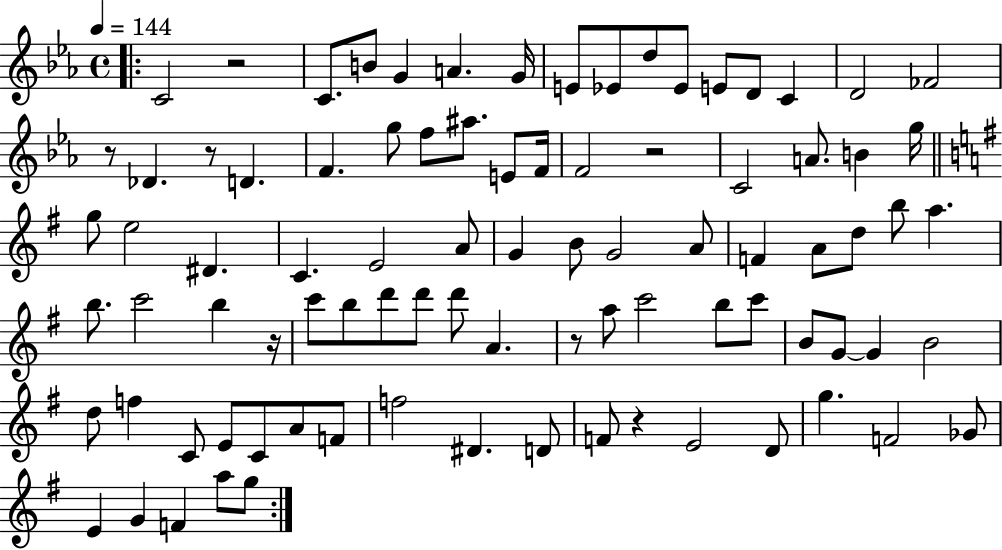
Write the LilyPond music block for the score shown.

{
  \clef treble
  \time 4/4
  \defaultTimeSignature
  \key ees \major
  \tempo 4 = 144
  \repeat volta 2 { \bar ".|:" c'2 r2 | c'8. b'8 g'4 a'4. g'16 | e'8 ees'8 d''8 ees'8 e'8 d'8 c'4 | d'2 fes'2 | \break r8 des'4. r8 d'4. | f'4. g''8 f''8 ais''8. e'8 f'16 | f'2 r2 | c'2 a'8. b'4 g''16 | \break \bar "||" \break \key g \major g''8 e''2 dis'4. | c'4. e'2 a'8 | g'4 b'8 g'2 a'8 | f'4 a'8 d''8 b''8 a''4. | \break b''8. c'''2 b''4 r16 | c'''8 b''8 d'''8 d'''8 d'''8 a'4. | r8 a''8 c'''2 b''8 c'''8 | b'8 g'8~ g'4 b'2 | \break d''8 f''4 c'8 e'8 c'8 a'8 f'8 | f''2 dis'4. d'8 | f'8 r4 e'2 d'8 | g''4. f'2 ges'8 | \break e'4 g'4 f'4 a''8 g''8 | }
}